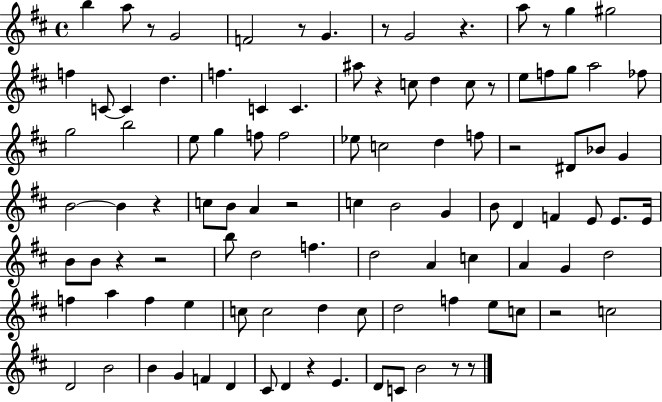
{
  \clef treble
  \time 4/4
  \defaultTimeSignature
  \key d \major
  b''4 a''8 r8 g'2 | f'2 r8 g'4. | r8 g'2 r4. | a''8 r8 g''4 gis''2 | \break f''4 c'8~ c'4 d''4. | f''4. c'4 c'4. | ais''8 r4 c''8 d''4 c''8 r8 | e''8 f''8 g''8 a''2 fes''8 | \break g''2 b''2 | e''8 g''4 f''8 f''2 | ees''8 c''2 d''4 f''8 | r2 dis'8 bes'8 g'4 | \break b'2~ b'4 r4 | c''8 b'8 a'4 r2 | c''4 b'2 g'4 | b'8 d'4 f'4 e'8 e'8. e'16 | \break b'8 b'8 r4 r2 | b''8 d''2 f''4. | d''2 a'4 c''4 | a'4 g'4 d''2 | \break f''4 a''4 f''4 e''4 | c''8 c''2 d''4 c''8 | d''2 f''4 e''8 c''8 | r2 c''2 | \break d'2 b'2 | b'4 g'4 f'4 d'4 | cis'8 d'4 r4 e'4. | d'8 c'8 b'2 r8 r8 | \break \bar "|."
}